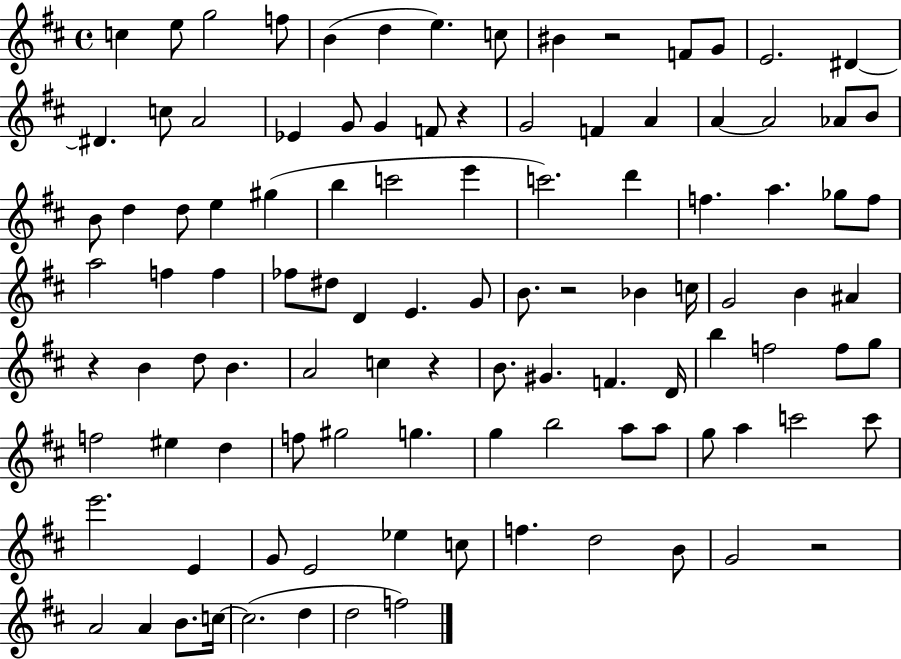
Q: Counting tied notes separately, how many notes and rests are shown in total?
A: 106